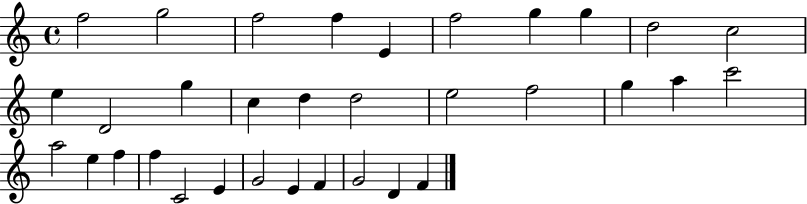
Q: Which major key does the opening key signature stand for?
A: C major